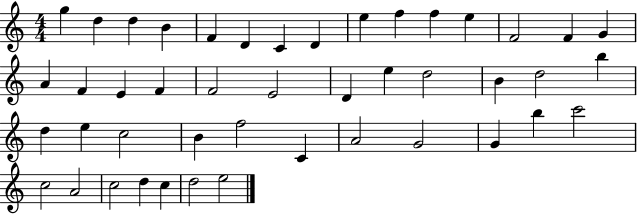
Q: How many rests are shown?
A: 0